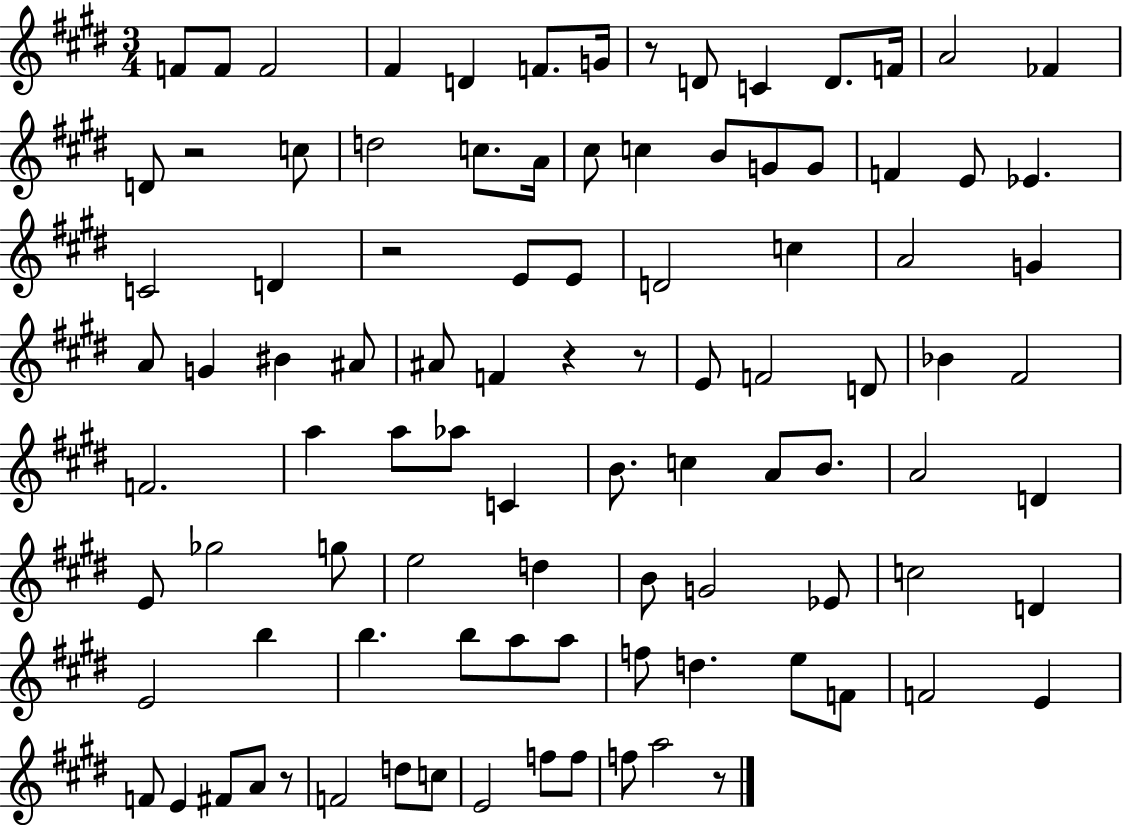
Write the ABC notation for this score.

X:1
T:
M:3/4
L:1/8
K:E
=F =F =F4 | F2 =D2 =F3/2 =G/2 | z =D =C2 =D3/2 =F/2 | A4 _F2 |
=D z4 =c | =d4 =c3/2 A/2 | c =c2 B =G =G | =F2 E _E3 |
=C4 =D2 | z4 E E | =D4 =c2 | A4 =G2 |
A =G2 ^B2 ^A | ^A =F2 z2 z | E =F4 =D | _B2 F4 |
=F6 | a2 a _a =C2 | B3/2 =c2 A B3/2 | A4 =D2 |
E _g4 =g | e4 =d2 | B =G4 _E | =c4 =D2 |
E4 b2 | b3 b a a | =f =d3 e =F | =F4 E2 |
=F E2 ^F A z | =F4 =d =c | E4 =f =f | =f a4 z |]